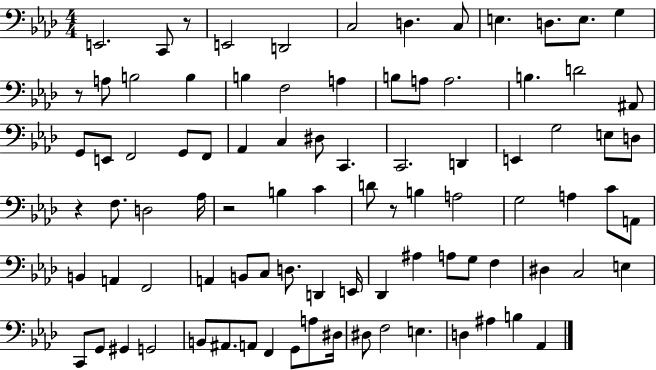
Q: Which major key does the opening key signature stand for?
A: Ab major